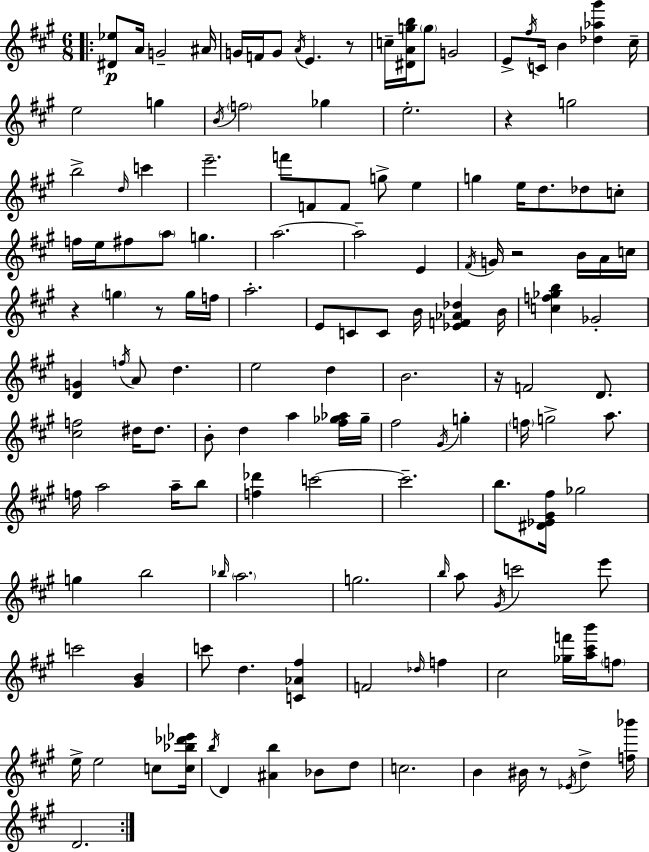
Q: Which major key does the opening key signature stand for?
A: A major